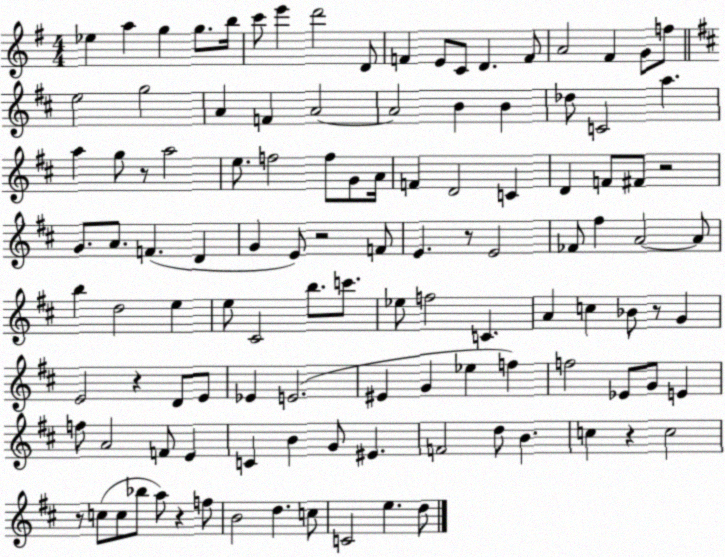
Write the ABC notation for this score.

X:1
T:
M:4/4
L:1/8
K:G
_e2 a2 g2 g3/2 b/2 | c' e'2 d'4 D | =F2 E C D3 =F | A4 F2 G =f ||
K:D
e4 g4 | A2 =F2 A4- | A4 B2 B2 | _d =C4 a3 |
a2 g z a4 | e3/2 =f4 =f G A/2 | =F2 D4 =C2 | D2 =F ^F z4 |
G3/2 A3/2 (=F3 D2 | G2 E) z4 =F | E3 z E4 | _F ^f2 A4- A |
b2 d4 e2 | e C4 b3/2 =c'3/2 | _e =f4 =C3 | A2 =c2 _B z G2 |
E4 z2 D E | _E2 (=E6 | ^E2 G2 _e2 =f2) | =f4 _E G =E2 |
=f A4 =F E2 | =C2 B2 G ^E3 | =F4 d B3 | =c2 z2 =c4 |
z (=c =c _b a) z2 =f | B4 d3 =c | =C4 e3 d |]